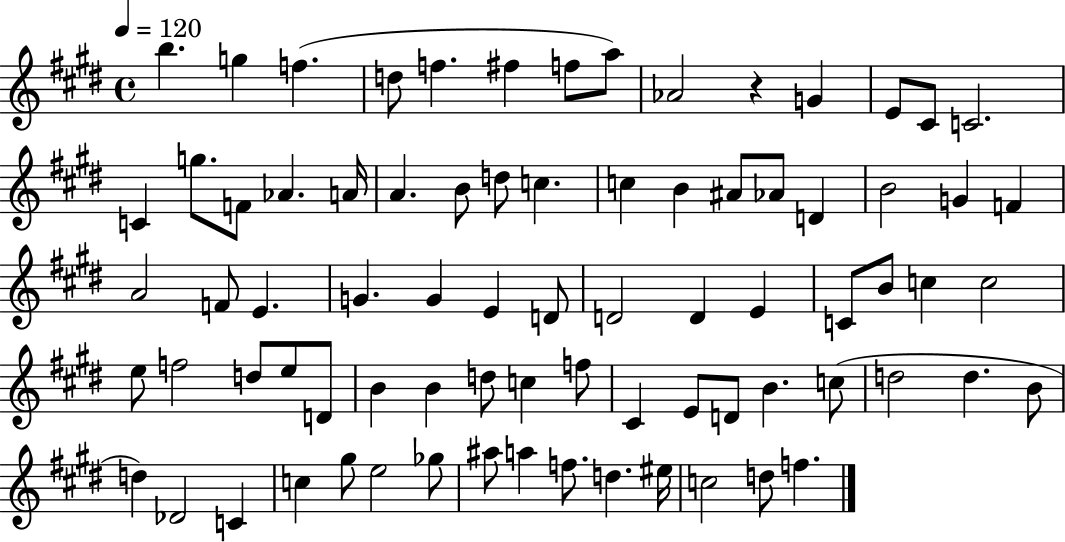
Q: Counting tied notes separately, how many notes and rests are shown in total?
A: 78